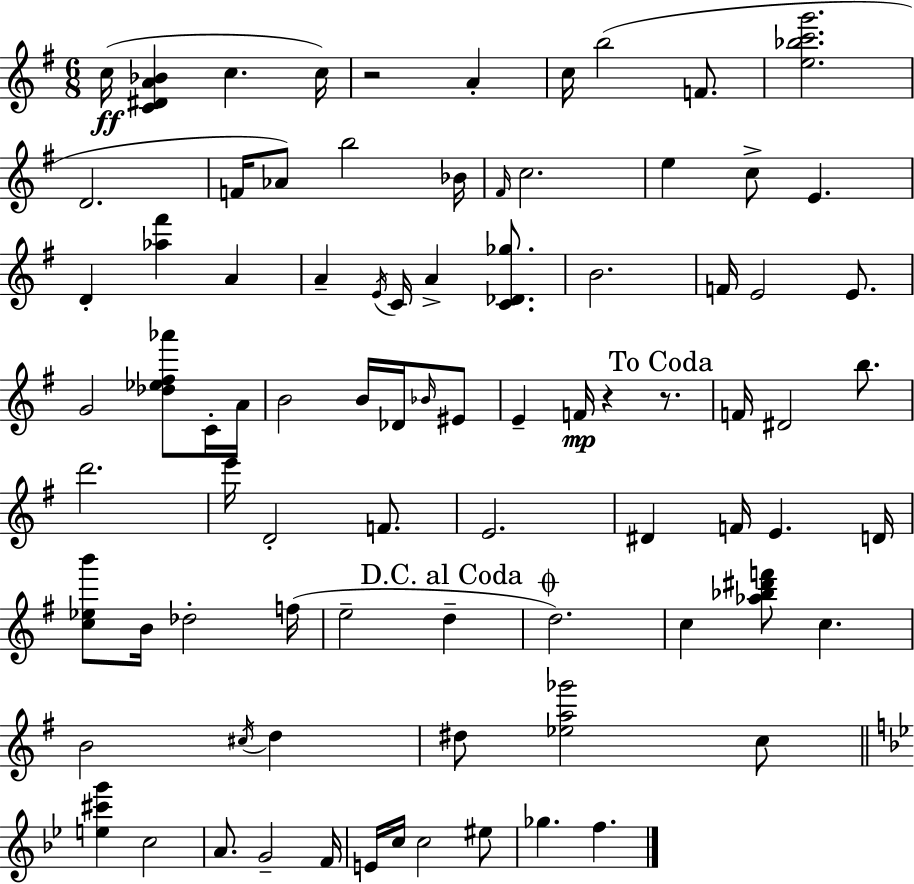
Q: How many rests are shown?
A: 3